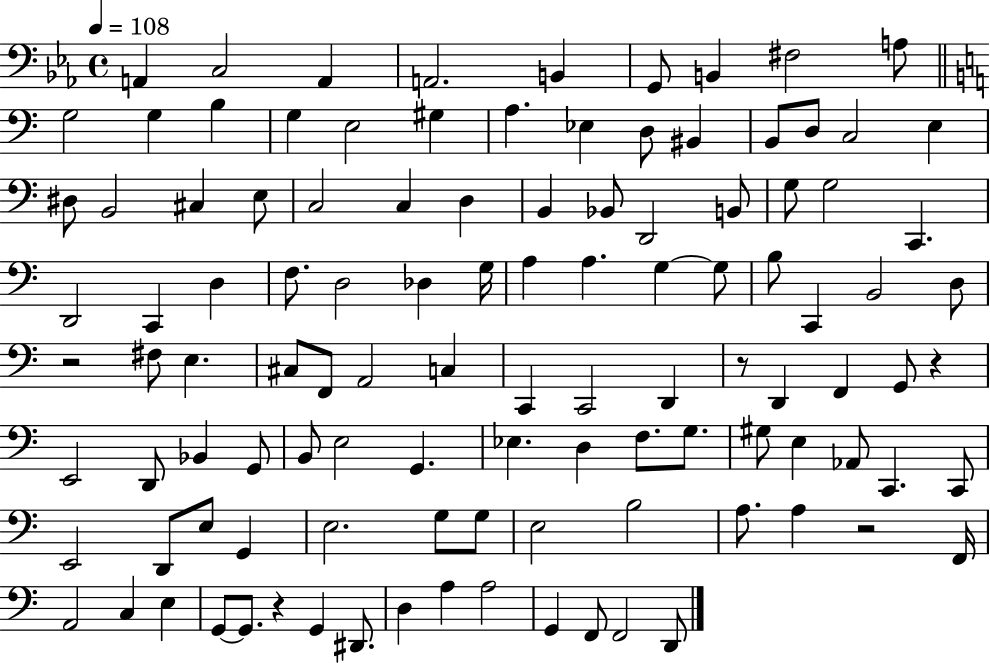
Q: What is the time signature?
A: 4/4